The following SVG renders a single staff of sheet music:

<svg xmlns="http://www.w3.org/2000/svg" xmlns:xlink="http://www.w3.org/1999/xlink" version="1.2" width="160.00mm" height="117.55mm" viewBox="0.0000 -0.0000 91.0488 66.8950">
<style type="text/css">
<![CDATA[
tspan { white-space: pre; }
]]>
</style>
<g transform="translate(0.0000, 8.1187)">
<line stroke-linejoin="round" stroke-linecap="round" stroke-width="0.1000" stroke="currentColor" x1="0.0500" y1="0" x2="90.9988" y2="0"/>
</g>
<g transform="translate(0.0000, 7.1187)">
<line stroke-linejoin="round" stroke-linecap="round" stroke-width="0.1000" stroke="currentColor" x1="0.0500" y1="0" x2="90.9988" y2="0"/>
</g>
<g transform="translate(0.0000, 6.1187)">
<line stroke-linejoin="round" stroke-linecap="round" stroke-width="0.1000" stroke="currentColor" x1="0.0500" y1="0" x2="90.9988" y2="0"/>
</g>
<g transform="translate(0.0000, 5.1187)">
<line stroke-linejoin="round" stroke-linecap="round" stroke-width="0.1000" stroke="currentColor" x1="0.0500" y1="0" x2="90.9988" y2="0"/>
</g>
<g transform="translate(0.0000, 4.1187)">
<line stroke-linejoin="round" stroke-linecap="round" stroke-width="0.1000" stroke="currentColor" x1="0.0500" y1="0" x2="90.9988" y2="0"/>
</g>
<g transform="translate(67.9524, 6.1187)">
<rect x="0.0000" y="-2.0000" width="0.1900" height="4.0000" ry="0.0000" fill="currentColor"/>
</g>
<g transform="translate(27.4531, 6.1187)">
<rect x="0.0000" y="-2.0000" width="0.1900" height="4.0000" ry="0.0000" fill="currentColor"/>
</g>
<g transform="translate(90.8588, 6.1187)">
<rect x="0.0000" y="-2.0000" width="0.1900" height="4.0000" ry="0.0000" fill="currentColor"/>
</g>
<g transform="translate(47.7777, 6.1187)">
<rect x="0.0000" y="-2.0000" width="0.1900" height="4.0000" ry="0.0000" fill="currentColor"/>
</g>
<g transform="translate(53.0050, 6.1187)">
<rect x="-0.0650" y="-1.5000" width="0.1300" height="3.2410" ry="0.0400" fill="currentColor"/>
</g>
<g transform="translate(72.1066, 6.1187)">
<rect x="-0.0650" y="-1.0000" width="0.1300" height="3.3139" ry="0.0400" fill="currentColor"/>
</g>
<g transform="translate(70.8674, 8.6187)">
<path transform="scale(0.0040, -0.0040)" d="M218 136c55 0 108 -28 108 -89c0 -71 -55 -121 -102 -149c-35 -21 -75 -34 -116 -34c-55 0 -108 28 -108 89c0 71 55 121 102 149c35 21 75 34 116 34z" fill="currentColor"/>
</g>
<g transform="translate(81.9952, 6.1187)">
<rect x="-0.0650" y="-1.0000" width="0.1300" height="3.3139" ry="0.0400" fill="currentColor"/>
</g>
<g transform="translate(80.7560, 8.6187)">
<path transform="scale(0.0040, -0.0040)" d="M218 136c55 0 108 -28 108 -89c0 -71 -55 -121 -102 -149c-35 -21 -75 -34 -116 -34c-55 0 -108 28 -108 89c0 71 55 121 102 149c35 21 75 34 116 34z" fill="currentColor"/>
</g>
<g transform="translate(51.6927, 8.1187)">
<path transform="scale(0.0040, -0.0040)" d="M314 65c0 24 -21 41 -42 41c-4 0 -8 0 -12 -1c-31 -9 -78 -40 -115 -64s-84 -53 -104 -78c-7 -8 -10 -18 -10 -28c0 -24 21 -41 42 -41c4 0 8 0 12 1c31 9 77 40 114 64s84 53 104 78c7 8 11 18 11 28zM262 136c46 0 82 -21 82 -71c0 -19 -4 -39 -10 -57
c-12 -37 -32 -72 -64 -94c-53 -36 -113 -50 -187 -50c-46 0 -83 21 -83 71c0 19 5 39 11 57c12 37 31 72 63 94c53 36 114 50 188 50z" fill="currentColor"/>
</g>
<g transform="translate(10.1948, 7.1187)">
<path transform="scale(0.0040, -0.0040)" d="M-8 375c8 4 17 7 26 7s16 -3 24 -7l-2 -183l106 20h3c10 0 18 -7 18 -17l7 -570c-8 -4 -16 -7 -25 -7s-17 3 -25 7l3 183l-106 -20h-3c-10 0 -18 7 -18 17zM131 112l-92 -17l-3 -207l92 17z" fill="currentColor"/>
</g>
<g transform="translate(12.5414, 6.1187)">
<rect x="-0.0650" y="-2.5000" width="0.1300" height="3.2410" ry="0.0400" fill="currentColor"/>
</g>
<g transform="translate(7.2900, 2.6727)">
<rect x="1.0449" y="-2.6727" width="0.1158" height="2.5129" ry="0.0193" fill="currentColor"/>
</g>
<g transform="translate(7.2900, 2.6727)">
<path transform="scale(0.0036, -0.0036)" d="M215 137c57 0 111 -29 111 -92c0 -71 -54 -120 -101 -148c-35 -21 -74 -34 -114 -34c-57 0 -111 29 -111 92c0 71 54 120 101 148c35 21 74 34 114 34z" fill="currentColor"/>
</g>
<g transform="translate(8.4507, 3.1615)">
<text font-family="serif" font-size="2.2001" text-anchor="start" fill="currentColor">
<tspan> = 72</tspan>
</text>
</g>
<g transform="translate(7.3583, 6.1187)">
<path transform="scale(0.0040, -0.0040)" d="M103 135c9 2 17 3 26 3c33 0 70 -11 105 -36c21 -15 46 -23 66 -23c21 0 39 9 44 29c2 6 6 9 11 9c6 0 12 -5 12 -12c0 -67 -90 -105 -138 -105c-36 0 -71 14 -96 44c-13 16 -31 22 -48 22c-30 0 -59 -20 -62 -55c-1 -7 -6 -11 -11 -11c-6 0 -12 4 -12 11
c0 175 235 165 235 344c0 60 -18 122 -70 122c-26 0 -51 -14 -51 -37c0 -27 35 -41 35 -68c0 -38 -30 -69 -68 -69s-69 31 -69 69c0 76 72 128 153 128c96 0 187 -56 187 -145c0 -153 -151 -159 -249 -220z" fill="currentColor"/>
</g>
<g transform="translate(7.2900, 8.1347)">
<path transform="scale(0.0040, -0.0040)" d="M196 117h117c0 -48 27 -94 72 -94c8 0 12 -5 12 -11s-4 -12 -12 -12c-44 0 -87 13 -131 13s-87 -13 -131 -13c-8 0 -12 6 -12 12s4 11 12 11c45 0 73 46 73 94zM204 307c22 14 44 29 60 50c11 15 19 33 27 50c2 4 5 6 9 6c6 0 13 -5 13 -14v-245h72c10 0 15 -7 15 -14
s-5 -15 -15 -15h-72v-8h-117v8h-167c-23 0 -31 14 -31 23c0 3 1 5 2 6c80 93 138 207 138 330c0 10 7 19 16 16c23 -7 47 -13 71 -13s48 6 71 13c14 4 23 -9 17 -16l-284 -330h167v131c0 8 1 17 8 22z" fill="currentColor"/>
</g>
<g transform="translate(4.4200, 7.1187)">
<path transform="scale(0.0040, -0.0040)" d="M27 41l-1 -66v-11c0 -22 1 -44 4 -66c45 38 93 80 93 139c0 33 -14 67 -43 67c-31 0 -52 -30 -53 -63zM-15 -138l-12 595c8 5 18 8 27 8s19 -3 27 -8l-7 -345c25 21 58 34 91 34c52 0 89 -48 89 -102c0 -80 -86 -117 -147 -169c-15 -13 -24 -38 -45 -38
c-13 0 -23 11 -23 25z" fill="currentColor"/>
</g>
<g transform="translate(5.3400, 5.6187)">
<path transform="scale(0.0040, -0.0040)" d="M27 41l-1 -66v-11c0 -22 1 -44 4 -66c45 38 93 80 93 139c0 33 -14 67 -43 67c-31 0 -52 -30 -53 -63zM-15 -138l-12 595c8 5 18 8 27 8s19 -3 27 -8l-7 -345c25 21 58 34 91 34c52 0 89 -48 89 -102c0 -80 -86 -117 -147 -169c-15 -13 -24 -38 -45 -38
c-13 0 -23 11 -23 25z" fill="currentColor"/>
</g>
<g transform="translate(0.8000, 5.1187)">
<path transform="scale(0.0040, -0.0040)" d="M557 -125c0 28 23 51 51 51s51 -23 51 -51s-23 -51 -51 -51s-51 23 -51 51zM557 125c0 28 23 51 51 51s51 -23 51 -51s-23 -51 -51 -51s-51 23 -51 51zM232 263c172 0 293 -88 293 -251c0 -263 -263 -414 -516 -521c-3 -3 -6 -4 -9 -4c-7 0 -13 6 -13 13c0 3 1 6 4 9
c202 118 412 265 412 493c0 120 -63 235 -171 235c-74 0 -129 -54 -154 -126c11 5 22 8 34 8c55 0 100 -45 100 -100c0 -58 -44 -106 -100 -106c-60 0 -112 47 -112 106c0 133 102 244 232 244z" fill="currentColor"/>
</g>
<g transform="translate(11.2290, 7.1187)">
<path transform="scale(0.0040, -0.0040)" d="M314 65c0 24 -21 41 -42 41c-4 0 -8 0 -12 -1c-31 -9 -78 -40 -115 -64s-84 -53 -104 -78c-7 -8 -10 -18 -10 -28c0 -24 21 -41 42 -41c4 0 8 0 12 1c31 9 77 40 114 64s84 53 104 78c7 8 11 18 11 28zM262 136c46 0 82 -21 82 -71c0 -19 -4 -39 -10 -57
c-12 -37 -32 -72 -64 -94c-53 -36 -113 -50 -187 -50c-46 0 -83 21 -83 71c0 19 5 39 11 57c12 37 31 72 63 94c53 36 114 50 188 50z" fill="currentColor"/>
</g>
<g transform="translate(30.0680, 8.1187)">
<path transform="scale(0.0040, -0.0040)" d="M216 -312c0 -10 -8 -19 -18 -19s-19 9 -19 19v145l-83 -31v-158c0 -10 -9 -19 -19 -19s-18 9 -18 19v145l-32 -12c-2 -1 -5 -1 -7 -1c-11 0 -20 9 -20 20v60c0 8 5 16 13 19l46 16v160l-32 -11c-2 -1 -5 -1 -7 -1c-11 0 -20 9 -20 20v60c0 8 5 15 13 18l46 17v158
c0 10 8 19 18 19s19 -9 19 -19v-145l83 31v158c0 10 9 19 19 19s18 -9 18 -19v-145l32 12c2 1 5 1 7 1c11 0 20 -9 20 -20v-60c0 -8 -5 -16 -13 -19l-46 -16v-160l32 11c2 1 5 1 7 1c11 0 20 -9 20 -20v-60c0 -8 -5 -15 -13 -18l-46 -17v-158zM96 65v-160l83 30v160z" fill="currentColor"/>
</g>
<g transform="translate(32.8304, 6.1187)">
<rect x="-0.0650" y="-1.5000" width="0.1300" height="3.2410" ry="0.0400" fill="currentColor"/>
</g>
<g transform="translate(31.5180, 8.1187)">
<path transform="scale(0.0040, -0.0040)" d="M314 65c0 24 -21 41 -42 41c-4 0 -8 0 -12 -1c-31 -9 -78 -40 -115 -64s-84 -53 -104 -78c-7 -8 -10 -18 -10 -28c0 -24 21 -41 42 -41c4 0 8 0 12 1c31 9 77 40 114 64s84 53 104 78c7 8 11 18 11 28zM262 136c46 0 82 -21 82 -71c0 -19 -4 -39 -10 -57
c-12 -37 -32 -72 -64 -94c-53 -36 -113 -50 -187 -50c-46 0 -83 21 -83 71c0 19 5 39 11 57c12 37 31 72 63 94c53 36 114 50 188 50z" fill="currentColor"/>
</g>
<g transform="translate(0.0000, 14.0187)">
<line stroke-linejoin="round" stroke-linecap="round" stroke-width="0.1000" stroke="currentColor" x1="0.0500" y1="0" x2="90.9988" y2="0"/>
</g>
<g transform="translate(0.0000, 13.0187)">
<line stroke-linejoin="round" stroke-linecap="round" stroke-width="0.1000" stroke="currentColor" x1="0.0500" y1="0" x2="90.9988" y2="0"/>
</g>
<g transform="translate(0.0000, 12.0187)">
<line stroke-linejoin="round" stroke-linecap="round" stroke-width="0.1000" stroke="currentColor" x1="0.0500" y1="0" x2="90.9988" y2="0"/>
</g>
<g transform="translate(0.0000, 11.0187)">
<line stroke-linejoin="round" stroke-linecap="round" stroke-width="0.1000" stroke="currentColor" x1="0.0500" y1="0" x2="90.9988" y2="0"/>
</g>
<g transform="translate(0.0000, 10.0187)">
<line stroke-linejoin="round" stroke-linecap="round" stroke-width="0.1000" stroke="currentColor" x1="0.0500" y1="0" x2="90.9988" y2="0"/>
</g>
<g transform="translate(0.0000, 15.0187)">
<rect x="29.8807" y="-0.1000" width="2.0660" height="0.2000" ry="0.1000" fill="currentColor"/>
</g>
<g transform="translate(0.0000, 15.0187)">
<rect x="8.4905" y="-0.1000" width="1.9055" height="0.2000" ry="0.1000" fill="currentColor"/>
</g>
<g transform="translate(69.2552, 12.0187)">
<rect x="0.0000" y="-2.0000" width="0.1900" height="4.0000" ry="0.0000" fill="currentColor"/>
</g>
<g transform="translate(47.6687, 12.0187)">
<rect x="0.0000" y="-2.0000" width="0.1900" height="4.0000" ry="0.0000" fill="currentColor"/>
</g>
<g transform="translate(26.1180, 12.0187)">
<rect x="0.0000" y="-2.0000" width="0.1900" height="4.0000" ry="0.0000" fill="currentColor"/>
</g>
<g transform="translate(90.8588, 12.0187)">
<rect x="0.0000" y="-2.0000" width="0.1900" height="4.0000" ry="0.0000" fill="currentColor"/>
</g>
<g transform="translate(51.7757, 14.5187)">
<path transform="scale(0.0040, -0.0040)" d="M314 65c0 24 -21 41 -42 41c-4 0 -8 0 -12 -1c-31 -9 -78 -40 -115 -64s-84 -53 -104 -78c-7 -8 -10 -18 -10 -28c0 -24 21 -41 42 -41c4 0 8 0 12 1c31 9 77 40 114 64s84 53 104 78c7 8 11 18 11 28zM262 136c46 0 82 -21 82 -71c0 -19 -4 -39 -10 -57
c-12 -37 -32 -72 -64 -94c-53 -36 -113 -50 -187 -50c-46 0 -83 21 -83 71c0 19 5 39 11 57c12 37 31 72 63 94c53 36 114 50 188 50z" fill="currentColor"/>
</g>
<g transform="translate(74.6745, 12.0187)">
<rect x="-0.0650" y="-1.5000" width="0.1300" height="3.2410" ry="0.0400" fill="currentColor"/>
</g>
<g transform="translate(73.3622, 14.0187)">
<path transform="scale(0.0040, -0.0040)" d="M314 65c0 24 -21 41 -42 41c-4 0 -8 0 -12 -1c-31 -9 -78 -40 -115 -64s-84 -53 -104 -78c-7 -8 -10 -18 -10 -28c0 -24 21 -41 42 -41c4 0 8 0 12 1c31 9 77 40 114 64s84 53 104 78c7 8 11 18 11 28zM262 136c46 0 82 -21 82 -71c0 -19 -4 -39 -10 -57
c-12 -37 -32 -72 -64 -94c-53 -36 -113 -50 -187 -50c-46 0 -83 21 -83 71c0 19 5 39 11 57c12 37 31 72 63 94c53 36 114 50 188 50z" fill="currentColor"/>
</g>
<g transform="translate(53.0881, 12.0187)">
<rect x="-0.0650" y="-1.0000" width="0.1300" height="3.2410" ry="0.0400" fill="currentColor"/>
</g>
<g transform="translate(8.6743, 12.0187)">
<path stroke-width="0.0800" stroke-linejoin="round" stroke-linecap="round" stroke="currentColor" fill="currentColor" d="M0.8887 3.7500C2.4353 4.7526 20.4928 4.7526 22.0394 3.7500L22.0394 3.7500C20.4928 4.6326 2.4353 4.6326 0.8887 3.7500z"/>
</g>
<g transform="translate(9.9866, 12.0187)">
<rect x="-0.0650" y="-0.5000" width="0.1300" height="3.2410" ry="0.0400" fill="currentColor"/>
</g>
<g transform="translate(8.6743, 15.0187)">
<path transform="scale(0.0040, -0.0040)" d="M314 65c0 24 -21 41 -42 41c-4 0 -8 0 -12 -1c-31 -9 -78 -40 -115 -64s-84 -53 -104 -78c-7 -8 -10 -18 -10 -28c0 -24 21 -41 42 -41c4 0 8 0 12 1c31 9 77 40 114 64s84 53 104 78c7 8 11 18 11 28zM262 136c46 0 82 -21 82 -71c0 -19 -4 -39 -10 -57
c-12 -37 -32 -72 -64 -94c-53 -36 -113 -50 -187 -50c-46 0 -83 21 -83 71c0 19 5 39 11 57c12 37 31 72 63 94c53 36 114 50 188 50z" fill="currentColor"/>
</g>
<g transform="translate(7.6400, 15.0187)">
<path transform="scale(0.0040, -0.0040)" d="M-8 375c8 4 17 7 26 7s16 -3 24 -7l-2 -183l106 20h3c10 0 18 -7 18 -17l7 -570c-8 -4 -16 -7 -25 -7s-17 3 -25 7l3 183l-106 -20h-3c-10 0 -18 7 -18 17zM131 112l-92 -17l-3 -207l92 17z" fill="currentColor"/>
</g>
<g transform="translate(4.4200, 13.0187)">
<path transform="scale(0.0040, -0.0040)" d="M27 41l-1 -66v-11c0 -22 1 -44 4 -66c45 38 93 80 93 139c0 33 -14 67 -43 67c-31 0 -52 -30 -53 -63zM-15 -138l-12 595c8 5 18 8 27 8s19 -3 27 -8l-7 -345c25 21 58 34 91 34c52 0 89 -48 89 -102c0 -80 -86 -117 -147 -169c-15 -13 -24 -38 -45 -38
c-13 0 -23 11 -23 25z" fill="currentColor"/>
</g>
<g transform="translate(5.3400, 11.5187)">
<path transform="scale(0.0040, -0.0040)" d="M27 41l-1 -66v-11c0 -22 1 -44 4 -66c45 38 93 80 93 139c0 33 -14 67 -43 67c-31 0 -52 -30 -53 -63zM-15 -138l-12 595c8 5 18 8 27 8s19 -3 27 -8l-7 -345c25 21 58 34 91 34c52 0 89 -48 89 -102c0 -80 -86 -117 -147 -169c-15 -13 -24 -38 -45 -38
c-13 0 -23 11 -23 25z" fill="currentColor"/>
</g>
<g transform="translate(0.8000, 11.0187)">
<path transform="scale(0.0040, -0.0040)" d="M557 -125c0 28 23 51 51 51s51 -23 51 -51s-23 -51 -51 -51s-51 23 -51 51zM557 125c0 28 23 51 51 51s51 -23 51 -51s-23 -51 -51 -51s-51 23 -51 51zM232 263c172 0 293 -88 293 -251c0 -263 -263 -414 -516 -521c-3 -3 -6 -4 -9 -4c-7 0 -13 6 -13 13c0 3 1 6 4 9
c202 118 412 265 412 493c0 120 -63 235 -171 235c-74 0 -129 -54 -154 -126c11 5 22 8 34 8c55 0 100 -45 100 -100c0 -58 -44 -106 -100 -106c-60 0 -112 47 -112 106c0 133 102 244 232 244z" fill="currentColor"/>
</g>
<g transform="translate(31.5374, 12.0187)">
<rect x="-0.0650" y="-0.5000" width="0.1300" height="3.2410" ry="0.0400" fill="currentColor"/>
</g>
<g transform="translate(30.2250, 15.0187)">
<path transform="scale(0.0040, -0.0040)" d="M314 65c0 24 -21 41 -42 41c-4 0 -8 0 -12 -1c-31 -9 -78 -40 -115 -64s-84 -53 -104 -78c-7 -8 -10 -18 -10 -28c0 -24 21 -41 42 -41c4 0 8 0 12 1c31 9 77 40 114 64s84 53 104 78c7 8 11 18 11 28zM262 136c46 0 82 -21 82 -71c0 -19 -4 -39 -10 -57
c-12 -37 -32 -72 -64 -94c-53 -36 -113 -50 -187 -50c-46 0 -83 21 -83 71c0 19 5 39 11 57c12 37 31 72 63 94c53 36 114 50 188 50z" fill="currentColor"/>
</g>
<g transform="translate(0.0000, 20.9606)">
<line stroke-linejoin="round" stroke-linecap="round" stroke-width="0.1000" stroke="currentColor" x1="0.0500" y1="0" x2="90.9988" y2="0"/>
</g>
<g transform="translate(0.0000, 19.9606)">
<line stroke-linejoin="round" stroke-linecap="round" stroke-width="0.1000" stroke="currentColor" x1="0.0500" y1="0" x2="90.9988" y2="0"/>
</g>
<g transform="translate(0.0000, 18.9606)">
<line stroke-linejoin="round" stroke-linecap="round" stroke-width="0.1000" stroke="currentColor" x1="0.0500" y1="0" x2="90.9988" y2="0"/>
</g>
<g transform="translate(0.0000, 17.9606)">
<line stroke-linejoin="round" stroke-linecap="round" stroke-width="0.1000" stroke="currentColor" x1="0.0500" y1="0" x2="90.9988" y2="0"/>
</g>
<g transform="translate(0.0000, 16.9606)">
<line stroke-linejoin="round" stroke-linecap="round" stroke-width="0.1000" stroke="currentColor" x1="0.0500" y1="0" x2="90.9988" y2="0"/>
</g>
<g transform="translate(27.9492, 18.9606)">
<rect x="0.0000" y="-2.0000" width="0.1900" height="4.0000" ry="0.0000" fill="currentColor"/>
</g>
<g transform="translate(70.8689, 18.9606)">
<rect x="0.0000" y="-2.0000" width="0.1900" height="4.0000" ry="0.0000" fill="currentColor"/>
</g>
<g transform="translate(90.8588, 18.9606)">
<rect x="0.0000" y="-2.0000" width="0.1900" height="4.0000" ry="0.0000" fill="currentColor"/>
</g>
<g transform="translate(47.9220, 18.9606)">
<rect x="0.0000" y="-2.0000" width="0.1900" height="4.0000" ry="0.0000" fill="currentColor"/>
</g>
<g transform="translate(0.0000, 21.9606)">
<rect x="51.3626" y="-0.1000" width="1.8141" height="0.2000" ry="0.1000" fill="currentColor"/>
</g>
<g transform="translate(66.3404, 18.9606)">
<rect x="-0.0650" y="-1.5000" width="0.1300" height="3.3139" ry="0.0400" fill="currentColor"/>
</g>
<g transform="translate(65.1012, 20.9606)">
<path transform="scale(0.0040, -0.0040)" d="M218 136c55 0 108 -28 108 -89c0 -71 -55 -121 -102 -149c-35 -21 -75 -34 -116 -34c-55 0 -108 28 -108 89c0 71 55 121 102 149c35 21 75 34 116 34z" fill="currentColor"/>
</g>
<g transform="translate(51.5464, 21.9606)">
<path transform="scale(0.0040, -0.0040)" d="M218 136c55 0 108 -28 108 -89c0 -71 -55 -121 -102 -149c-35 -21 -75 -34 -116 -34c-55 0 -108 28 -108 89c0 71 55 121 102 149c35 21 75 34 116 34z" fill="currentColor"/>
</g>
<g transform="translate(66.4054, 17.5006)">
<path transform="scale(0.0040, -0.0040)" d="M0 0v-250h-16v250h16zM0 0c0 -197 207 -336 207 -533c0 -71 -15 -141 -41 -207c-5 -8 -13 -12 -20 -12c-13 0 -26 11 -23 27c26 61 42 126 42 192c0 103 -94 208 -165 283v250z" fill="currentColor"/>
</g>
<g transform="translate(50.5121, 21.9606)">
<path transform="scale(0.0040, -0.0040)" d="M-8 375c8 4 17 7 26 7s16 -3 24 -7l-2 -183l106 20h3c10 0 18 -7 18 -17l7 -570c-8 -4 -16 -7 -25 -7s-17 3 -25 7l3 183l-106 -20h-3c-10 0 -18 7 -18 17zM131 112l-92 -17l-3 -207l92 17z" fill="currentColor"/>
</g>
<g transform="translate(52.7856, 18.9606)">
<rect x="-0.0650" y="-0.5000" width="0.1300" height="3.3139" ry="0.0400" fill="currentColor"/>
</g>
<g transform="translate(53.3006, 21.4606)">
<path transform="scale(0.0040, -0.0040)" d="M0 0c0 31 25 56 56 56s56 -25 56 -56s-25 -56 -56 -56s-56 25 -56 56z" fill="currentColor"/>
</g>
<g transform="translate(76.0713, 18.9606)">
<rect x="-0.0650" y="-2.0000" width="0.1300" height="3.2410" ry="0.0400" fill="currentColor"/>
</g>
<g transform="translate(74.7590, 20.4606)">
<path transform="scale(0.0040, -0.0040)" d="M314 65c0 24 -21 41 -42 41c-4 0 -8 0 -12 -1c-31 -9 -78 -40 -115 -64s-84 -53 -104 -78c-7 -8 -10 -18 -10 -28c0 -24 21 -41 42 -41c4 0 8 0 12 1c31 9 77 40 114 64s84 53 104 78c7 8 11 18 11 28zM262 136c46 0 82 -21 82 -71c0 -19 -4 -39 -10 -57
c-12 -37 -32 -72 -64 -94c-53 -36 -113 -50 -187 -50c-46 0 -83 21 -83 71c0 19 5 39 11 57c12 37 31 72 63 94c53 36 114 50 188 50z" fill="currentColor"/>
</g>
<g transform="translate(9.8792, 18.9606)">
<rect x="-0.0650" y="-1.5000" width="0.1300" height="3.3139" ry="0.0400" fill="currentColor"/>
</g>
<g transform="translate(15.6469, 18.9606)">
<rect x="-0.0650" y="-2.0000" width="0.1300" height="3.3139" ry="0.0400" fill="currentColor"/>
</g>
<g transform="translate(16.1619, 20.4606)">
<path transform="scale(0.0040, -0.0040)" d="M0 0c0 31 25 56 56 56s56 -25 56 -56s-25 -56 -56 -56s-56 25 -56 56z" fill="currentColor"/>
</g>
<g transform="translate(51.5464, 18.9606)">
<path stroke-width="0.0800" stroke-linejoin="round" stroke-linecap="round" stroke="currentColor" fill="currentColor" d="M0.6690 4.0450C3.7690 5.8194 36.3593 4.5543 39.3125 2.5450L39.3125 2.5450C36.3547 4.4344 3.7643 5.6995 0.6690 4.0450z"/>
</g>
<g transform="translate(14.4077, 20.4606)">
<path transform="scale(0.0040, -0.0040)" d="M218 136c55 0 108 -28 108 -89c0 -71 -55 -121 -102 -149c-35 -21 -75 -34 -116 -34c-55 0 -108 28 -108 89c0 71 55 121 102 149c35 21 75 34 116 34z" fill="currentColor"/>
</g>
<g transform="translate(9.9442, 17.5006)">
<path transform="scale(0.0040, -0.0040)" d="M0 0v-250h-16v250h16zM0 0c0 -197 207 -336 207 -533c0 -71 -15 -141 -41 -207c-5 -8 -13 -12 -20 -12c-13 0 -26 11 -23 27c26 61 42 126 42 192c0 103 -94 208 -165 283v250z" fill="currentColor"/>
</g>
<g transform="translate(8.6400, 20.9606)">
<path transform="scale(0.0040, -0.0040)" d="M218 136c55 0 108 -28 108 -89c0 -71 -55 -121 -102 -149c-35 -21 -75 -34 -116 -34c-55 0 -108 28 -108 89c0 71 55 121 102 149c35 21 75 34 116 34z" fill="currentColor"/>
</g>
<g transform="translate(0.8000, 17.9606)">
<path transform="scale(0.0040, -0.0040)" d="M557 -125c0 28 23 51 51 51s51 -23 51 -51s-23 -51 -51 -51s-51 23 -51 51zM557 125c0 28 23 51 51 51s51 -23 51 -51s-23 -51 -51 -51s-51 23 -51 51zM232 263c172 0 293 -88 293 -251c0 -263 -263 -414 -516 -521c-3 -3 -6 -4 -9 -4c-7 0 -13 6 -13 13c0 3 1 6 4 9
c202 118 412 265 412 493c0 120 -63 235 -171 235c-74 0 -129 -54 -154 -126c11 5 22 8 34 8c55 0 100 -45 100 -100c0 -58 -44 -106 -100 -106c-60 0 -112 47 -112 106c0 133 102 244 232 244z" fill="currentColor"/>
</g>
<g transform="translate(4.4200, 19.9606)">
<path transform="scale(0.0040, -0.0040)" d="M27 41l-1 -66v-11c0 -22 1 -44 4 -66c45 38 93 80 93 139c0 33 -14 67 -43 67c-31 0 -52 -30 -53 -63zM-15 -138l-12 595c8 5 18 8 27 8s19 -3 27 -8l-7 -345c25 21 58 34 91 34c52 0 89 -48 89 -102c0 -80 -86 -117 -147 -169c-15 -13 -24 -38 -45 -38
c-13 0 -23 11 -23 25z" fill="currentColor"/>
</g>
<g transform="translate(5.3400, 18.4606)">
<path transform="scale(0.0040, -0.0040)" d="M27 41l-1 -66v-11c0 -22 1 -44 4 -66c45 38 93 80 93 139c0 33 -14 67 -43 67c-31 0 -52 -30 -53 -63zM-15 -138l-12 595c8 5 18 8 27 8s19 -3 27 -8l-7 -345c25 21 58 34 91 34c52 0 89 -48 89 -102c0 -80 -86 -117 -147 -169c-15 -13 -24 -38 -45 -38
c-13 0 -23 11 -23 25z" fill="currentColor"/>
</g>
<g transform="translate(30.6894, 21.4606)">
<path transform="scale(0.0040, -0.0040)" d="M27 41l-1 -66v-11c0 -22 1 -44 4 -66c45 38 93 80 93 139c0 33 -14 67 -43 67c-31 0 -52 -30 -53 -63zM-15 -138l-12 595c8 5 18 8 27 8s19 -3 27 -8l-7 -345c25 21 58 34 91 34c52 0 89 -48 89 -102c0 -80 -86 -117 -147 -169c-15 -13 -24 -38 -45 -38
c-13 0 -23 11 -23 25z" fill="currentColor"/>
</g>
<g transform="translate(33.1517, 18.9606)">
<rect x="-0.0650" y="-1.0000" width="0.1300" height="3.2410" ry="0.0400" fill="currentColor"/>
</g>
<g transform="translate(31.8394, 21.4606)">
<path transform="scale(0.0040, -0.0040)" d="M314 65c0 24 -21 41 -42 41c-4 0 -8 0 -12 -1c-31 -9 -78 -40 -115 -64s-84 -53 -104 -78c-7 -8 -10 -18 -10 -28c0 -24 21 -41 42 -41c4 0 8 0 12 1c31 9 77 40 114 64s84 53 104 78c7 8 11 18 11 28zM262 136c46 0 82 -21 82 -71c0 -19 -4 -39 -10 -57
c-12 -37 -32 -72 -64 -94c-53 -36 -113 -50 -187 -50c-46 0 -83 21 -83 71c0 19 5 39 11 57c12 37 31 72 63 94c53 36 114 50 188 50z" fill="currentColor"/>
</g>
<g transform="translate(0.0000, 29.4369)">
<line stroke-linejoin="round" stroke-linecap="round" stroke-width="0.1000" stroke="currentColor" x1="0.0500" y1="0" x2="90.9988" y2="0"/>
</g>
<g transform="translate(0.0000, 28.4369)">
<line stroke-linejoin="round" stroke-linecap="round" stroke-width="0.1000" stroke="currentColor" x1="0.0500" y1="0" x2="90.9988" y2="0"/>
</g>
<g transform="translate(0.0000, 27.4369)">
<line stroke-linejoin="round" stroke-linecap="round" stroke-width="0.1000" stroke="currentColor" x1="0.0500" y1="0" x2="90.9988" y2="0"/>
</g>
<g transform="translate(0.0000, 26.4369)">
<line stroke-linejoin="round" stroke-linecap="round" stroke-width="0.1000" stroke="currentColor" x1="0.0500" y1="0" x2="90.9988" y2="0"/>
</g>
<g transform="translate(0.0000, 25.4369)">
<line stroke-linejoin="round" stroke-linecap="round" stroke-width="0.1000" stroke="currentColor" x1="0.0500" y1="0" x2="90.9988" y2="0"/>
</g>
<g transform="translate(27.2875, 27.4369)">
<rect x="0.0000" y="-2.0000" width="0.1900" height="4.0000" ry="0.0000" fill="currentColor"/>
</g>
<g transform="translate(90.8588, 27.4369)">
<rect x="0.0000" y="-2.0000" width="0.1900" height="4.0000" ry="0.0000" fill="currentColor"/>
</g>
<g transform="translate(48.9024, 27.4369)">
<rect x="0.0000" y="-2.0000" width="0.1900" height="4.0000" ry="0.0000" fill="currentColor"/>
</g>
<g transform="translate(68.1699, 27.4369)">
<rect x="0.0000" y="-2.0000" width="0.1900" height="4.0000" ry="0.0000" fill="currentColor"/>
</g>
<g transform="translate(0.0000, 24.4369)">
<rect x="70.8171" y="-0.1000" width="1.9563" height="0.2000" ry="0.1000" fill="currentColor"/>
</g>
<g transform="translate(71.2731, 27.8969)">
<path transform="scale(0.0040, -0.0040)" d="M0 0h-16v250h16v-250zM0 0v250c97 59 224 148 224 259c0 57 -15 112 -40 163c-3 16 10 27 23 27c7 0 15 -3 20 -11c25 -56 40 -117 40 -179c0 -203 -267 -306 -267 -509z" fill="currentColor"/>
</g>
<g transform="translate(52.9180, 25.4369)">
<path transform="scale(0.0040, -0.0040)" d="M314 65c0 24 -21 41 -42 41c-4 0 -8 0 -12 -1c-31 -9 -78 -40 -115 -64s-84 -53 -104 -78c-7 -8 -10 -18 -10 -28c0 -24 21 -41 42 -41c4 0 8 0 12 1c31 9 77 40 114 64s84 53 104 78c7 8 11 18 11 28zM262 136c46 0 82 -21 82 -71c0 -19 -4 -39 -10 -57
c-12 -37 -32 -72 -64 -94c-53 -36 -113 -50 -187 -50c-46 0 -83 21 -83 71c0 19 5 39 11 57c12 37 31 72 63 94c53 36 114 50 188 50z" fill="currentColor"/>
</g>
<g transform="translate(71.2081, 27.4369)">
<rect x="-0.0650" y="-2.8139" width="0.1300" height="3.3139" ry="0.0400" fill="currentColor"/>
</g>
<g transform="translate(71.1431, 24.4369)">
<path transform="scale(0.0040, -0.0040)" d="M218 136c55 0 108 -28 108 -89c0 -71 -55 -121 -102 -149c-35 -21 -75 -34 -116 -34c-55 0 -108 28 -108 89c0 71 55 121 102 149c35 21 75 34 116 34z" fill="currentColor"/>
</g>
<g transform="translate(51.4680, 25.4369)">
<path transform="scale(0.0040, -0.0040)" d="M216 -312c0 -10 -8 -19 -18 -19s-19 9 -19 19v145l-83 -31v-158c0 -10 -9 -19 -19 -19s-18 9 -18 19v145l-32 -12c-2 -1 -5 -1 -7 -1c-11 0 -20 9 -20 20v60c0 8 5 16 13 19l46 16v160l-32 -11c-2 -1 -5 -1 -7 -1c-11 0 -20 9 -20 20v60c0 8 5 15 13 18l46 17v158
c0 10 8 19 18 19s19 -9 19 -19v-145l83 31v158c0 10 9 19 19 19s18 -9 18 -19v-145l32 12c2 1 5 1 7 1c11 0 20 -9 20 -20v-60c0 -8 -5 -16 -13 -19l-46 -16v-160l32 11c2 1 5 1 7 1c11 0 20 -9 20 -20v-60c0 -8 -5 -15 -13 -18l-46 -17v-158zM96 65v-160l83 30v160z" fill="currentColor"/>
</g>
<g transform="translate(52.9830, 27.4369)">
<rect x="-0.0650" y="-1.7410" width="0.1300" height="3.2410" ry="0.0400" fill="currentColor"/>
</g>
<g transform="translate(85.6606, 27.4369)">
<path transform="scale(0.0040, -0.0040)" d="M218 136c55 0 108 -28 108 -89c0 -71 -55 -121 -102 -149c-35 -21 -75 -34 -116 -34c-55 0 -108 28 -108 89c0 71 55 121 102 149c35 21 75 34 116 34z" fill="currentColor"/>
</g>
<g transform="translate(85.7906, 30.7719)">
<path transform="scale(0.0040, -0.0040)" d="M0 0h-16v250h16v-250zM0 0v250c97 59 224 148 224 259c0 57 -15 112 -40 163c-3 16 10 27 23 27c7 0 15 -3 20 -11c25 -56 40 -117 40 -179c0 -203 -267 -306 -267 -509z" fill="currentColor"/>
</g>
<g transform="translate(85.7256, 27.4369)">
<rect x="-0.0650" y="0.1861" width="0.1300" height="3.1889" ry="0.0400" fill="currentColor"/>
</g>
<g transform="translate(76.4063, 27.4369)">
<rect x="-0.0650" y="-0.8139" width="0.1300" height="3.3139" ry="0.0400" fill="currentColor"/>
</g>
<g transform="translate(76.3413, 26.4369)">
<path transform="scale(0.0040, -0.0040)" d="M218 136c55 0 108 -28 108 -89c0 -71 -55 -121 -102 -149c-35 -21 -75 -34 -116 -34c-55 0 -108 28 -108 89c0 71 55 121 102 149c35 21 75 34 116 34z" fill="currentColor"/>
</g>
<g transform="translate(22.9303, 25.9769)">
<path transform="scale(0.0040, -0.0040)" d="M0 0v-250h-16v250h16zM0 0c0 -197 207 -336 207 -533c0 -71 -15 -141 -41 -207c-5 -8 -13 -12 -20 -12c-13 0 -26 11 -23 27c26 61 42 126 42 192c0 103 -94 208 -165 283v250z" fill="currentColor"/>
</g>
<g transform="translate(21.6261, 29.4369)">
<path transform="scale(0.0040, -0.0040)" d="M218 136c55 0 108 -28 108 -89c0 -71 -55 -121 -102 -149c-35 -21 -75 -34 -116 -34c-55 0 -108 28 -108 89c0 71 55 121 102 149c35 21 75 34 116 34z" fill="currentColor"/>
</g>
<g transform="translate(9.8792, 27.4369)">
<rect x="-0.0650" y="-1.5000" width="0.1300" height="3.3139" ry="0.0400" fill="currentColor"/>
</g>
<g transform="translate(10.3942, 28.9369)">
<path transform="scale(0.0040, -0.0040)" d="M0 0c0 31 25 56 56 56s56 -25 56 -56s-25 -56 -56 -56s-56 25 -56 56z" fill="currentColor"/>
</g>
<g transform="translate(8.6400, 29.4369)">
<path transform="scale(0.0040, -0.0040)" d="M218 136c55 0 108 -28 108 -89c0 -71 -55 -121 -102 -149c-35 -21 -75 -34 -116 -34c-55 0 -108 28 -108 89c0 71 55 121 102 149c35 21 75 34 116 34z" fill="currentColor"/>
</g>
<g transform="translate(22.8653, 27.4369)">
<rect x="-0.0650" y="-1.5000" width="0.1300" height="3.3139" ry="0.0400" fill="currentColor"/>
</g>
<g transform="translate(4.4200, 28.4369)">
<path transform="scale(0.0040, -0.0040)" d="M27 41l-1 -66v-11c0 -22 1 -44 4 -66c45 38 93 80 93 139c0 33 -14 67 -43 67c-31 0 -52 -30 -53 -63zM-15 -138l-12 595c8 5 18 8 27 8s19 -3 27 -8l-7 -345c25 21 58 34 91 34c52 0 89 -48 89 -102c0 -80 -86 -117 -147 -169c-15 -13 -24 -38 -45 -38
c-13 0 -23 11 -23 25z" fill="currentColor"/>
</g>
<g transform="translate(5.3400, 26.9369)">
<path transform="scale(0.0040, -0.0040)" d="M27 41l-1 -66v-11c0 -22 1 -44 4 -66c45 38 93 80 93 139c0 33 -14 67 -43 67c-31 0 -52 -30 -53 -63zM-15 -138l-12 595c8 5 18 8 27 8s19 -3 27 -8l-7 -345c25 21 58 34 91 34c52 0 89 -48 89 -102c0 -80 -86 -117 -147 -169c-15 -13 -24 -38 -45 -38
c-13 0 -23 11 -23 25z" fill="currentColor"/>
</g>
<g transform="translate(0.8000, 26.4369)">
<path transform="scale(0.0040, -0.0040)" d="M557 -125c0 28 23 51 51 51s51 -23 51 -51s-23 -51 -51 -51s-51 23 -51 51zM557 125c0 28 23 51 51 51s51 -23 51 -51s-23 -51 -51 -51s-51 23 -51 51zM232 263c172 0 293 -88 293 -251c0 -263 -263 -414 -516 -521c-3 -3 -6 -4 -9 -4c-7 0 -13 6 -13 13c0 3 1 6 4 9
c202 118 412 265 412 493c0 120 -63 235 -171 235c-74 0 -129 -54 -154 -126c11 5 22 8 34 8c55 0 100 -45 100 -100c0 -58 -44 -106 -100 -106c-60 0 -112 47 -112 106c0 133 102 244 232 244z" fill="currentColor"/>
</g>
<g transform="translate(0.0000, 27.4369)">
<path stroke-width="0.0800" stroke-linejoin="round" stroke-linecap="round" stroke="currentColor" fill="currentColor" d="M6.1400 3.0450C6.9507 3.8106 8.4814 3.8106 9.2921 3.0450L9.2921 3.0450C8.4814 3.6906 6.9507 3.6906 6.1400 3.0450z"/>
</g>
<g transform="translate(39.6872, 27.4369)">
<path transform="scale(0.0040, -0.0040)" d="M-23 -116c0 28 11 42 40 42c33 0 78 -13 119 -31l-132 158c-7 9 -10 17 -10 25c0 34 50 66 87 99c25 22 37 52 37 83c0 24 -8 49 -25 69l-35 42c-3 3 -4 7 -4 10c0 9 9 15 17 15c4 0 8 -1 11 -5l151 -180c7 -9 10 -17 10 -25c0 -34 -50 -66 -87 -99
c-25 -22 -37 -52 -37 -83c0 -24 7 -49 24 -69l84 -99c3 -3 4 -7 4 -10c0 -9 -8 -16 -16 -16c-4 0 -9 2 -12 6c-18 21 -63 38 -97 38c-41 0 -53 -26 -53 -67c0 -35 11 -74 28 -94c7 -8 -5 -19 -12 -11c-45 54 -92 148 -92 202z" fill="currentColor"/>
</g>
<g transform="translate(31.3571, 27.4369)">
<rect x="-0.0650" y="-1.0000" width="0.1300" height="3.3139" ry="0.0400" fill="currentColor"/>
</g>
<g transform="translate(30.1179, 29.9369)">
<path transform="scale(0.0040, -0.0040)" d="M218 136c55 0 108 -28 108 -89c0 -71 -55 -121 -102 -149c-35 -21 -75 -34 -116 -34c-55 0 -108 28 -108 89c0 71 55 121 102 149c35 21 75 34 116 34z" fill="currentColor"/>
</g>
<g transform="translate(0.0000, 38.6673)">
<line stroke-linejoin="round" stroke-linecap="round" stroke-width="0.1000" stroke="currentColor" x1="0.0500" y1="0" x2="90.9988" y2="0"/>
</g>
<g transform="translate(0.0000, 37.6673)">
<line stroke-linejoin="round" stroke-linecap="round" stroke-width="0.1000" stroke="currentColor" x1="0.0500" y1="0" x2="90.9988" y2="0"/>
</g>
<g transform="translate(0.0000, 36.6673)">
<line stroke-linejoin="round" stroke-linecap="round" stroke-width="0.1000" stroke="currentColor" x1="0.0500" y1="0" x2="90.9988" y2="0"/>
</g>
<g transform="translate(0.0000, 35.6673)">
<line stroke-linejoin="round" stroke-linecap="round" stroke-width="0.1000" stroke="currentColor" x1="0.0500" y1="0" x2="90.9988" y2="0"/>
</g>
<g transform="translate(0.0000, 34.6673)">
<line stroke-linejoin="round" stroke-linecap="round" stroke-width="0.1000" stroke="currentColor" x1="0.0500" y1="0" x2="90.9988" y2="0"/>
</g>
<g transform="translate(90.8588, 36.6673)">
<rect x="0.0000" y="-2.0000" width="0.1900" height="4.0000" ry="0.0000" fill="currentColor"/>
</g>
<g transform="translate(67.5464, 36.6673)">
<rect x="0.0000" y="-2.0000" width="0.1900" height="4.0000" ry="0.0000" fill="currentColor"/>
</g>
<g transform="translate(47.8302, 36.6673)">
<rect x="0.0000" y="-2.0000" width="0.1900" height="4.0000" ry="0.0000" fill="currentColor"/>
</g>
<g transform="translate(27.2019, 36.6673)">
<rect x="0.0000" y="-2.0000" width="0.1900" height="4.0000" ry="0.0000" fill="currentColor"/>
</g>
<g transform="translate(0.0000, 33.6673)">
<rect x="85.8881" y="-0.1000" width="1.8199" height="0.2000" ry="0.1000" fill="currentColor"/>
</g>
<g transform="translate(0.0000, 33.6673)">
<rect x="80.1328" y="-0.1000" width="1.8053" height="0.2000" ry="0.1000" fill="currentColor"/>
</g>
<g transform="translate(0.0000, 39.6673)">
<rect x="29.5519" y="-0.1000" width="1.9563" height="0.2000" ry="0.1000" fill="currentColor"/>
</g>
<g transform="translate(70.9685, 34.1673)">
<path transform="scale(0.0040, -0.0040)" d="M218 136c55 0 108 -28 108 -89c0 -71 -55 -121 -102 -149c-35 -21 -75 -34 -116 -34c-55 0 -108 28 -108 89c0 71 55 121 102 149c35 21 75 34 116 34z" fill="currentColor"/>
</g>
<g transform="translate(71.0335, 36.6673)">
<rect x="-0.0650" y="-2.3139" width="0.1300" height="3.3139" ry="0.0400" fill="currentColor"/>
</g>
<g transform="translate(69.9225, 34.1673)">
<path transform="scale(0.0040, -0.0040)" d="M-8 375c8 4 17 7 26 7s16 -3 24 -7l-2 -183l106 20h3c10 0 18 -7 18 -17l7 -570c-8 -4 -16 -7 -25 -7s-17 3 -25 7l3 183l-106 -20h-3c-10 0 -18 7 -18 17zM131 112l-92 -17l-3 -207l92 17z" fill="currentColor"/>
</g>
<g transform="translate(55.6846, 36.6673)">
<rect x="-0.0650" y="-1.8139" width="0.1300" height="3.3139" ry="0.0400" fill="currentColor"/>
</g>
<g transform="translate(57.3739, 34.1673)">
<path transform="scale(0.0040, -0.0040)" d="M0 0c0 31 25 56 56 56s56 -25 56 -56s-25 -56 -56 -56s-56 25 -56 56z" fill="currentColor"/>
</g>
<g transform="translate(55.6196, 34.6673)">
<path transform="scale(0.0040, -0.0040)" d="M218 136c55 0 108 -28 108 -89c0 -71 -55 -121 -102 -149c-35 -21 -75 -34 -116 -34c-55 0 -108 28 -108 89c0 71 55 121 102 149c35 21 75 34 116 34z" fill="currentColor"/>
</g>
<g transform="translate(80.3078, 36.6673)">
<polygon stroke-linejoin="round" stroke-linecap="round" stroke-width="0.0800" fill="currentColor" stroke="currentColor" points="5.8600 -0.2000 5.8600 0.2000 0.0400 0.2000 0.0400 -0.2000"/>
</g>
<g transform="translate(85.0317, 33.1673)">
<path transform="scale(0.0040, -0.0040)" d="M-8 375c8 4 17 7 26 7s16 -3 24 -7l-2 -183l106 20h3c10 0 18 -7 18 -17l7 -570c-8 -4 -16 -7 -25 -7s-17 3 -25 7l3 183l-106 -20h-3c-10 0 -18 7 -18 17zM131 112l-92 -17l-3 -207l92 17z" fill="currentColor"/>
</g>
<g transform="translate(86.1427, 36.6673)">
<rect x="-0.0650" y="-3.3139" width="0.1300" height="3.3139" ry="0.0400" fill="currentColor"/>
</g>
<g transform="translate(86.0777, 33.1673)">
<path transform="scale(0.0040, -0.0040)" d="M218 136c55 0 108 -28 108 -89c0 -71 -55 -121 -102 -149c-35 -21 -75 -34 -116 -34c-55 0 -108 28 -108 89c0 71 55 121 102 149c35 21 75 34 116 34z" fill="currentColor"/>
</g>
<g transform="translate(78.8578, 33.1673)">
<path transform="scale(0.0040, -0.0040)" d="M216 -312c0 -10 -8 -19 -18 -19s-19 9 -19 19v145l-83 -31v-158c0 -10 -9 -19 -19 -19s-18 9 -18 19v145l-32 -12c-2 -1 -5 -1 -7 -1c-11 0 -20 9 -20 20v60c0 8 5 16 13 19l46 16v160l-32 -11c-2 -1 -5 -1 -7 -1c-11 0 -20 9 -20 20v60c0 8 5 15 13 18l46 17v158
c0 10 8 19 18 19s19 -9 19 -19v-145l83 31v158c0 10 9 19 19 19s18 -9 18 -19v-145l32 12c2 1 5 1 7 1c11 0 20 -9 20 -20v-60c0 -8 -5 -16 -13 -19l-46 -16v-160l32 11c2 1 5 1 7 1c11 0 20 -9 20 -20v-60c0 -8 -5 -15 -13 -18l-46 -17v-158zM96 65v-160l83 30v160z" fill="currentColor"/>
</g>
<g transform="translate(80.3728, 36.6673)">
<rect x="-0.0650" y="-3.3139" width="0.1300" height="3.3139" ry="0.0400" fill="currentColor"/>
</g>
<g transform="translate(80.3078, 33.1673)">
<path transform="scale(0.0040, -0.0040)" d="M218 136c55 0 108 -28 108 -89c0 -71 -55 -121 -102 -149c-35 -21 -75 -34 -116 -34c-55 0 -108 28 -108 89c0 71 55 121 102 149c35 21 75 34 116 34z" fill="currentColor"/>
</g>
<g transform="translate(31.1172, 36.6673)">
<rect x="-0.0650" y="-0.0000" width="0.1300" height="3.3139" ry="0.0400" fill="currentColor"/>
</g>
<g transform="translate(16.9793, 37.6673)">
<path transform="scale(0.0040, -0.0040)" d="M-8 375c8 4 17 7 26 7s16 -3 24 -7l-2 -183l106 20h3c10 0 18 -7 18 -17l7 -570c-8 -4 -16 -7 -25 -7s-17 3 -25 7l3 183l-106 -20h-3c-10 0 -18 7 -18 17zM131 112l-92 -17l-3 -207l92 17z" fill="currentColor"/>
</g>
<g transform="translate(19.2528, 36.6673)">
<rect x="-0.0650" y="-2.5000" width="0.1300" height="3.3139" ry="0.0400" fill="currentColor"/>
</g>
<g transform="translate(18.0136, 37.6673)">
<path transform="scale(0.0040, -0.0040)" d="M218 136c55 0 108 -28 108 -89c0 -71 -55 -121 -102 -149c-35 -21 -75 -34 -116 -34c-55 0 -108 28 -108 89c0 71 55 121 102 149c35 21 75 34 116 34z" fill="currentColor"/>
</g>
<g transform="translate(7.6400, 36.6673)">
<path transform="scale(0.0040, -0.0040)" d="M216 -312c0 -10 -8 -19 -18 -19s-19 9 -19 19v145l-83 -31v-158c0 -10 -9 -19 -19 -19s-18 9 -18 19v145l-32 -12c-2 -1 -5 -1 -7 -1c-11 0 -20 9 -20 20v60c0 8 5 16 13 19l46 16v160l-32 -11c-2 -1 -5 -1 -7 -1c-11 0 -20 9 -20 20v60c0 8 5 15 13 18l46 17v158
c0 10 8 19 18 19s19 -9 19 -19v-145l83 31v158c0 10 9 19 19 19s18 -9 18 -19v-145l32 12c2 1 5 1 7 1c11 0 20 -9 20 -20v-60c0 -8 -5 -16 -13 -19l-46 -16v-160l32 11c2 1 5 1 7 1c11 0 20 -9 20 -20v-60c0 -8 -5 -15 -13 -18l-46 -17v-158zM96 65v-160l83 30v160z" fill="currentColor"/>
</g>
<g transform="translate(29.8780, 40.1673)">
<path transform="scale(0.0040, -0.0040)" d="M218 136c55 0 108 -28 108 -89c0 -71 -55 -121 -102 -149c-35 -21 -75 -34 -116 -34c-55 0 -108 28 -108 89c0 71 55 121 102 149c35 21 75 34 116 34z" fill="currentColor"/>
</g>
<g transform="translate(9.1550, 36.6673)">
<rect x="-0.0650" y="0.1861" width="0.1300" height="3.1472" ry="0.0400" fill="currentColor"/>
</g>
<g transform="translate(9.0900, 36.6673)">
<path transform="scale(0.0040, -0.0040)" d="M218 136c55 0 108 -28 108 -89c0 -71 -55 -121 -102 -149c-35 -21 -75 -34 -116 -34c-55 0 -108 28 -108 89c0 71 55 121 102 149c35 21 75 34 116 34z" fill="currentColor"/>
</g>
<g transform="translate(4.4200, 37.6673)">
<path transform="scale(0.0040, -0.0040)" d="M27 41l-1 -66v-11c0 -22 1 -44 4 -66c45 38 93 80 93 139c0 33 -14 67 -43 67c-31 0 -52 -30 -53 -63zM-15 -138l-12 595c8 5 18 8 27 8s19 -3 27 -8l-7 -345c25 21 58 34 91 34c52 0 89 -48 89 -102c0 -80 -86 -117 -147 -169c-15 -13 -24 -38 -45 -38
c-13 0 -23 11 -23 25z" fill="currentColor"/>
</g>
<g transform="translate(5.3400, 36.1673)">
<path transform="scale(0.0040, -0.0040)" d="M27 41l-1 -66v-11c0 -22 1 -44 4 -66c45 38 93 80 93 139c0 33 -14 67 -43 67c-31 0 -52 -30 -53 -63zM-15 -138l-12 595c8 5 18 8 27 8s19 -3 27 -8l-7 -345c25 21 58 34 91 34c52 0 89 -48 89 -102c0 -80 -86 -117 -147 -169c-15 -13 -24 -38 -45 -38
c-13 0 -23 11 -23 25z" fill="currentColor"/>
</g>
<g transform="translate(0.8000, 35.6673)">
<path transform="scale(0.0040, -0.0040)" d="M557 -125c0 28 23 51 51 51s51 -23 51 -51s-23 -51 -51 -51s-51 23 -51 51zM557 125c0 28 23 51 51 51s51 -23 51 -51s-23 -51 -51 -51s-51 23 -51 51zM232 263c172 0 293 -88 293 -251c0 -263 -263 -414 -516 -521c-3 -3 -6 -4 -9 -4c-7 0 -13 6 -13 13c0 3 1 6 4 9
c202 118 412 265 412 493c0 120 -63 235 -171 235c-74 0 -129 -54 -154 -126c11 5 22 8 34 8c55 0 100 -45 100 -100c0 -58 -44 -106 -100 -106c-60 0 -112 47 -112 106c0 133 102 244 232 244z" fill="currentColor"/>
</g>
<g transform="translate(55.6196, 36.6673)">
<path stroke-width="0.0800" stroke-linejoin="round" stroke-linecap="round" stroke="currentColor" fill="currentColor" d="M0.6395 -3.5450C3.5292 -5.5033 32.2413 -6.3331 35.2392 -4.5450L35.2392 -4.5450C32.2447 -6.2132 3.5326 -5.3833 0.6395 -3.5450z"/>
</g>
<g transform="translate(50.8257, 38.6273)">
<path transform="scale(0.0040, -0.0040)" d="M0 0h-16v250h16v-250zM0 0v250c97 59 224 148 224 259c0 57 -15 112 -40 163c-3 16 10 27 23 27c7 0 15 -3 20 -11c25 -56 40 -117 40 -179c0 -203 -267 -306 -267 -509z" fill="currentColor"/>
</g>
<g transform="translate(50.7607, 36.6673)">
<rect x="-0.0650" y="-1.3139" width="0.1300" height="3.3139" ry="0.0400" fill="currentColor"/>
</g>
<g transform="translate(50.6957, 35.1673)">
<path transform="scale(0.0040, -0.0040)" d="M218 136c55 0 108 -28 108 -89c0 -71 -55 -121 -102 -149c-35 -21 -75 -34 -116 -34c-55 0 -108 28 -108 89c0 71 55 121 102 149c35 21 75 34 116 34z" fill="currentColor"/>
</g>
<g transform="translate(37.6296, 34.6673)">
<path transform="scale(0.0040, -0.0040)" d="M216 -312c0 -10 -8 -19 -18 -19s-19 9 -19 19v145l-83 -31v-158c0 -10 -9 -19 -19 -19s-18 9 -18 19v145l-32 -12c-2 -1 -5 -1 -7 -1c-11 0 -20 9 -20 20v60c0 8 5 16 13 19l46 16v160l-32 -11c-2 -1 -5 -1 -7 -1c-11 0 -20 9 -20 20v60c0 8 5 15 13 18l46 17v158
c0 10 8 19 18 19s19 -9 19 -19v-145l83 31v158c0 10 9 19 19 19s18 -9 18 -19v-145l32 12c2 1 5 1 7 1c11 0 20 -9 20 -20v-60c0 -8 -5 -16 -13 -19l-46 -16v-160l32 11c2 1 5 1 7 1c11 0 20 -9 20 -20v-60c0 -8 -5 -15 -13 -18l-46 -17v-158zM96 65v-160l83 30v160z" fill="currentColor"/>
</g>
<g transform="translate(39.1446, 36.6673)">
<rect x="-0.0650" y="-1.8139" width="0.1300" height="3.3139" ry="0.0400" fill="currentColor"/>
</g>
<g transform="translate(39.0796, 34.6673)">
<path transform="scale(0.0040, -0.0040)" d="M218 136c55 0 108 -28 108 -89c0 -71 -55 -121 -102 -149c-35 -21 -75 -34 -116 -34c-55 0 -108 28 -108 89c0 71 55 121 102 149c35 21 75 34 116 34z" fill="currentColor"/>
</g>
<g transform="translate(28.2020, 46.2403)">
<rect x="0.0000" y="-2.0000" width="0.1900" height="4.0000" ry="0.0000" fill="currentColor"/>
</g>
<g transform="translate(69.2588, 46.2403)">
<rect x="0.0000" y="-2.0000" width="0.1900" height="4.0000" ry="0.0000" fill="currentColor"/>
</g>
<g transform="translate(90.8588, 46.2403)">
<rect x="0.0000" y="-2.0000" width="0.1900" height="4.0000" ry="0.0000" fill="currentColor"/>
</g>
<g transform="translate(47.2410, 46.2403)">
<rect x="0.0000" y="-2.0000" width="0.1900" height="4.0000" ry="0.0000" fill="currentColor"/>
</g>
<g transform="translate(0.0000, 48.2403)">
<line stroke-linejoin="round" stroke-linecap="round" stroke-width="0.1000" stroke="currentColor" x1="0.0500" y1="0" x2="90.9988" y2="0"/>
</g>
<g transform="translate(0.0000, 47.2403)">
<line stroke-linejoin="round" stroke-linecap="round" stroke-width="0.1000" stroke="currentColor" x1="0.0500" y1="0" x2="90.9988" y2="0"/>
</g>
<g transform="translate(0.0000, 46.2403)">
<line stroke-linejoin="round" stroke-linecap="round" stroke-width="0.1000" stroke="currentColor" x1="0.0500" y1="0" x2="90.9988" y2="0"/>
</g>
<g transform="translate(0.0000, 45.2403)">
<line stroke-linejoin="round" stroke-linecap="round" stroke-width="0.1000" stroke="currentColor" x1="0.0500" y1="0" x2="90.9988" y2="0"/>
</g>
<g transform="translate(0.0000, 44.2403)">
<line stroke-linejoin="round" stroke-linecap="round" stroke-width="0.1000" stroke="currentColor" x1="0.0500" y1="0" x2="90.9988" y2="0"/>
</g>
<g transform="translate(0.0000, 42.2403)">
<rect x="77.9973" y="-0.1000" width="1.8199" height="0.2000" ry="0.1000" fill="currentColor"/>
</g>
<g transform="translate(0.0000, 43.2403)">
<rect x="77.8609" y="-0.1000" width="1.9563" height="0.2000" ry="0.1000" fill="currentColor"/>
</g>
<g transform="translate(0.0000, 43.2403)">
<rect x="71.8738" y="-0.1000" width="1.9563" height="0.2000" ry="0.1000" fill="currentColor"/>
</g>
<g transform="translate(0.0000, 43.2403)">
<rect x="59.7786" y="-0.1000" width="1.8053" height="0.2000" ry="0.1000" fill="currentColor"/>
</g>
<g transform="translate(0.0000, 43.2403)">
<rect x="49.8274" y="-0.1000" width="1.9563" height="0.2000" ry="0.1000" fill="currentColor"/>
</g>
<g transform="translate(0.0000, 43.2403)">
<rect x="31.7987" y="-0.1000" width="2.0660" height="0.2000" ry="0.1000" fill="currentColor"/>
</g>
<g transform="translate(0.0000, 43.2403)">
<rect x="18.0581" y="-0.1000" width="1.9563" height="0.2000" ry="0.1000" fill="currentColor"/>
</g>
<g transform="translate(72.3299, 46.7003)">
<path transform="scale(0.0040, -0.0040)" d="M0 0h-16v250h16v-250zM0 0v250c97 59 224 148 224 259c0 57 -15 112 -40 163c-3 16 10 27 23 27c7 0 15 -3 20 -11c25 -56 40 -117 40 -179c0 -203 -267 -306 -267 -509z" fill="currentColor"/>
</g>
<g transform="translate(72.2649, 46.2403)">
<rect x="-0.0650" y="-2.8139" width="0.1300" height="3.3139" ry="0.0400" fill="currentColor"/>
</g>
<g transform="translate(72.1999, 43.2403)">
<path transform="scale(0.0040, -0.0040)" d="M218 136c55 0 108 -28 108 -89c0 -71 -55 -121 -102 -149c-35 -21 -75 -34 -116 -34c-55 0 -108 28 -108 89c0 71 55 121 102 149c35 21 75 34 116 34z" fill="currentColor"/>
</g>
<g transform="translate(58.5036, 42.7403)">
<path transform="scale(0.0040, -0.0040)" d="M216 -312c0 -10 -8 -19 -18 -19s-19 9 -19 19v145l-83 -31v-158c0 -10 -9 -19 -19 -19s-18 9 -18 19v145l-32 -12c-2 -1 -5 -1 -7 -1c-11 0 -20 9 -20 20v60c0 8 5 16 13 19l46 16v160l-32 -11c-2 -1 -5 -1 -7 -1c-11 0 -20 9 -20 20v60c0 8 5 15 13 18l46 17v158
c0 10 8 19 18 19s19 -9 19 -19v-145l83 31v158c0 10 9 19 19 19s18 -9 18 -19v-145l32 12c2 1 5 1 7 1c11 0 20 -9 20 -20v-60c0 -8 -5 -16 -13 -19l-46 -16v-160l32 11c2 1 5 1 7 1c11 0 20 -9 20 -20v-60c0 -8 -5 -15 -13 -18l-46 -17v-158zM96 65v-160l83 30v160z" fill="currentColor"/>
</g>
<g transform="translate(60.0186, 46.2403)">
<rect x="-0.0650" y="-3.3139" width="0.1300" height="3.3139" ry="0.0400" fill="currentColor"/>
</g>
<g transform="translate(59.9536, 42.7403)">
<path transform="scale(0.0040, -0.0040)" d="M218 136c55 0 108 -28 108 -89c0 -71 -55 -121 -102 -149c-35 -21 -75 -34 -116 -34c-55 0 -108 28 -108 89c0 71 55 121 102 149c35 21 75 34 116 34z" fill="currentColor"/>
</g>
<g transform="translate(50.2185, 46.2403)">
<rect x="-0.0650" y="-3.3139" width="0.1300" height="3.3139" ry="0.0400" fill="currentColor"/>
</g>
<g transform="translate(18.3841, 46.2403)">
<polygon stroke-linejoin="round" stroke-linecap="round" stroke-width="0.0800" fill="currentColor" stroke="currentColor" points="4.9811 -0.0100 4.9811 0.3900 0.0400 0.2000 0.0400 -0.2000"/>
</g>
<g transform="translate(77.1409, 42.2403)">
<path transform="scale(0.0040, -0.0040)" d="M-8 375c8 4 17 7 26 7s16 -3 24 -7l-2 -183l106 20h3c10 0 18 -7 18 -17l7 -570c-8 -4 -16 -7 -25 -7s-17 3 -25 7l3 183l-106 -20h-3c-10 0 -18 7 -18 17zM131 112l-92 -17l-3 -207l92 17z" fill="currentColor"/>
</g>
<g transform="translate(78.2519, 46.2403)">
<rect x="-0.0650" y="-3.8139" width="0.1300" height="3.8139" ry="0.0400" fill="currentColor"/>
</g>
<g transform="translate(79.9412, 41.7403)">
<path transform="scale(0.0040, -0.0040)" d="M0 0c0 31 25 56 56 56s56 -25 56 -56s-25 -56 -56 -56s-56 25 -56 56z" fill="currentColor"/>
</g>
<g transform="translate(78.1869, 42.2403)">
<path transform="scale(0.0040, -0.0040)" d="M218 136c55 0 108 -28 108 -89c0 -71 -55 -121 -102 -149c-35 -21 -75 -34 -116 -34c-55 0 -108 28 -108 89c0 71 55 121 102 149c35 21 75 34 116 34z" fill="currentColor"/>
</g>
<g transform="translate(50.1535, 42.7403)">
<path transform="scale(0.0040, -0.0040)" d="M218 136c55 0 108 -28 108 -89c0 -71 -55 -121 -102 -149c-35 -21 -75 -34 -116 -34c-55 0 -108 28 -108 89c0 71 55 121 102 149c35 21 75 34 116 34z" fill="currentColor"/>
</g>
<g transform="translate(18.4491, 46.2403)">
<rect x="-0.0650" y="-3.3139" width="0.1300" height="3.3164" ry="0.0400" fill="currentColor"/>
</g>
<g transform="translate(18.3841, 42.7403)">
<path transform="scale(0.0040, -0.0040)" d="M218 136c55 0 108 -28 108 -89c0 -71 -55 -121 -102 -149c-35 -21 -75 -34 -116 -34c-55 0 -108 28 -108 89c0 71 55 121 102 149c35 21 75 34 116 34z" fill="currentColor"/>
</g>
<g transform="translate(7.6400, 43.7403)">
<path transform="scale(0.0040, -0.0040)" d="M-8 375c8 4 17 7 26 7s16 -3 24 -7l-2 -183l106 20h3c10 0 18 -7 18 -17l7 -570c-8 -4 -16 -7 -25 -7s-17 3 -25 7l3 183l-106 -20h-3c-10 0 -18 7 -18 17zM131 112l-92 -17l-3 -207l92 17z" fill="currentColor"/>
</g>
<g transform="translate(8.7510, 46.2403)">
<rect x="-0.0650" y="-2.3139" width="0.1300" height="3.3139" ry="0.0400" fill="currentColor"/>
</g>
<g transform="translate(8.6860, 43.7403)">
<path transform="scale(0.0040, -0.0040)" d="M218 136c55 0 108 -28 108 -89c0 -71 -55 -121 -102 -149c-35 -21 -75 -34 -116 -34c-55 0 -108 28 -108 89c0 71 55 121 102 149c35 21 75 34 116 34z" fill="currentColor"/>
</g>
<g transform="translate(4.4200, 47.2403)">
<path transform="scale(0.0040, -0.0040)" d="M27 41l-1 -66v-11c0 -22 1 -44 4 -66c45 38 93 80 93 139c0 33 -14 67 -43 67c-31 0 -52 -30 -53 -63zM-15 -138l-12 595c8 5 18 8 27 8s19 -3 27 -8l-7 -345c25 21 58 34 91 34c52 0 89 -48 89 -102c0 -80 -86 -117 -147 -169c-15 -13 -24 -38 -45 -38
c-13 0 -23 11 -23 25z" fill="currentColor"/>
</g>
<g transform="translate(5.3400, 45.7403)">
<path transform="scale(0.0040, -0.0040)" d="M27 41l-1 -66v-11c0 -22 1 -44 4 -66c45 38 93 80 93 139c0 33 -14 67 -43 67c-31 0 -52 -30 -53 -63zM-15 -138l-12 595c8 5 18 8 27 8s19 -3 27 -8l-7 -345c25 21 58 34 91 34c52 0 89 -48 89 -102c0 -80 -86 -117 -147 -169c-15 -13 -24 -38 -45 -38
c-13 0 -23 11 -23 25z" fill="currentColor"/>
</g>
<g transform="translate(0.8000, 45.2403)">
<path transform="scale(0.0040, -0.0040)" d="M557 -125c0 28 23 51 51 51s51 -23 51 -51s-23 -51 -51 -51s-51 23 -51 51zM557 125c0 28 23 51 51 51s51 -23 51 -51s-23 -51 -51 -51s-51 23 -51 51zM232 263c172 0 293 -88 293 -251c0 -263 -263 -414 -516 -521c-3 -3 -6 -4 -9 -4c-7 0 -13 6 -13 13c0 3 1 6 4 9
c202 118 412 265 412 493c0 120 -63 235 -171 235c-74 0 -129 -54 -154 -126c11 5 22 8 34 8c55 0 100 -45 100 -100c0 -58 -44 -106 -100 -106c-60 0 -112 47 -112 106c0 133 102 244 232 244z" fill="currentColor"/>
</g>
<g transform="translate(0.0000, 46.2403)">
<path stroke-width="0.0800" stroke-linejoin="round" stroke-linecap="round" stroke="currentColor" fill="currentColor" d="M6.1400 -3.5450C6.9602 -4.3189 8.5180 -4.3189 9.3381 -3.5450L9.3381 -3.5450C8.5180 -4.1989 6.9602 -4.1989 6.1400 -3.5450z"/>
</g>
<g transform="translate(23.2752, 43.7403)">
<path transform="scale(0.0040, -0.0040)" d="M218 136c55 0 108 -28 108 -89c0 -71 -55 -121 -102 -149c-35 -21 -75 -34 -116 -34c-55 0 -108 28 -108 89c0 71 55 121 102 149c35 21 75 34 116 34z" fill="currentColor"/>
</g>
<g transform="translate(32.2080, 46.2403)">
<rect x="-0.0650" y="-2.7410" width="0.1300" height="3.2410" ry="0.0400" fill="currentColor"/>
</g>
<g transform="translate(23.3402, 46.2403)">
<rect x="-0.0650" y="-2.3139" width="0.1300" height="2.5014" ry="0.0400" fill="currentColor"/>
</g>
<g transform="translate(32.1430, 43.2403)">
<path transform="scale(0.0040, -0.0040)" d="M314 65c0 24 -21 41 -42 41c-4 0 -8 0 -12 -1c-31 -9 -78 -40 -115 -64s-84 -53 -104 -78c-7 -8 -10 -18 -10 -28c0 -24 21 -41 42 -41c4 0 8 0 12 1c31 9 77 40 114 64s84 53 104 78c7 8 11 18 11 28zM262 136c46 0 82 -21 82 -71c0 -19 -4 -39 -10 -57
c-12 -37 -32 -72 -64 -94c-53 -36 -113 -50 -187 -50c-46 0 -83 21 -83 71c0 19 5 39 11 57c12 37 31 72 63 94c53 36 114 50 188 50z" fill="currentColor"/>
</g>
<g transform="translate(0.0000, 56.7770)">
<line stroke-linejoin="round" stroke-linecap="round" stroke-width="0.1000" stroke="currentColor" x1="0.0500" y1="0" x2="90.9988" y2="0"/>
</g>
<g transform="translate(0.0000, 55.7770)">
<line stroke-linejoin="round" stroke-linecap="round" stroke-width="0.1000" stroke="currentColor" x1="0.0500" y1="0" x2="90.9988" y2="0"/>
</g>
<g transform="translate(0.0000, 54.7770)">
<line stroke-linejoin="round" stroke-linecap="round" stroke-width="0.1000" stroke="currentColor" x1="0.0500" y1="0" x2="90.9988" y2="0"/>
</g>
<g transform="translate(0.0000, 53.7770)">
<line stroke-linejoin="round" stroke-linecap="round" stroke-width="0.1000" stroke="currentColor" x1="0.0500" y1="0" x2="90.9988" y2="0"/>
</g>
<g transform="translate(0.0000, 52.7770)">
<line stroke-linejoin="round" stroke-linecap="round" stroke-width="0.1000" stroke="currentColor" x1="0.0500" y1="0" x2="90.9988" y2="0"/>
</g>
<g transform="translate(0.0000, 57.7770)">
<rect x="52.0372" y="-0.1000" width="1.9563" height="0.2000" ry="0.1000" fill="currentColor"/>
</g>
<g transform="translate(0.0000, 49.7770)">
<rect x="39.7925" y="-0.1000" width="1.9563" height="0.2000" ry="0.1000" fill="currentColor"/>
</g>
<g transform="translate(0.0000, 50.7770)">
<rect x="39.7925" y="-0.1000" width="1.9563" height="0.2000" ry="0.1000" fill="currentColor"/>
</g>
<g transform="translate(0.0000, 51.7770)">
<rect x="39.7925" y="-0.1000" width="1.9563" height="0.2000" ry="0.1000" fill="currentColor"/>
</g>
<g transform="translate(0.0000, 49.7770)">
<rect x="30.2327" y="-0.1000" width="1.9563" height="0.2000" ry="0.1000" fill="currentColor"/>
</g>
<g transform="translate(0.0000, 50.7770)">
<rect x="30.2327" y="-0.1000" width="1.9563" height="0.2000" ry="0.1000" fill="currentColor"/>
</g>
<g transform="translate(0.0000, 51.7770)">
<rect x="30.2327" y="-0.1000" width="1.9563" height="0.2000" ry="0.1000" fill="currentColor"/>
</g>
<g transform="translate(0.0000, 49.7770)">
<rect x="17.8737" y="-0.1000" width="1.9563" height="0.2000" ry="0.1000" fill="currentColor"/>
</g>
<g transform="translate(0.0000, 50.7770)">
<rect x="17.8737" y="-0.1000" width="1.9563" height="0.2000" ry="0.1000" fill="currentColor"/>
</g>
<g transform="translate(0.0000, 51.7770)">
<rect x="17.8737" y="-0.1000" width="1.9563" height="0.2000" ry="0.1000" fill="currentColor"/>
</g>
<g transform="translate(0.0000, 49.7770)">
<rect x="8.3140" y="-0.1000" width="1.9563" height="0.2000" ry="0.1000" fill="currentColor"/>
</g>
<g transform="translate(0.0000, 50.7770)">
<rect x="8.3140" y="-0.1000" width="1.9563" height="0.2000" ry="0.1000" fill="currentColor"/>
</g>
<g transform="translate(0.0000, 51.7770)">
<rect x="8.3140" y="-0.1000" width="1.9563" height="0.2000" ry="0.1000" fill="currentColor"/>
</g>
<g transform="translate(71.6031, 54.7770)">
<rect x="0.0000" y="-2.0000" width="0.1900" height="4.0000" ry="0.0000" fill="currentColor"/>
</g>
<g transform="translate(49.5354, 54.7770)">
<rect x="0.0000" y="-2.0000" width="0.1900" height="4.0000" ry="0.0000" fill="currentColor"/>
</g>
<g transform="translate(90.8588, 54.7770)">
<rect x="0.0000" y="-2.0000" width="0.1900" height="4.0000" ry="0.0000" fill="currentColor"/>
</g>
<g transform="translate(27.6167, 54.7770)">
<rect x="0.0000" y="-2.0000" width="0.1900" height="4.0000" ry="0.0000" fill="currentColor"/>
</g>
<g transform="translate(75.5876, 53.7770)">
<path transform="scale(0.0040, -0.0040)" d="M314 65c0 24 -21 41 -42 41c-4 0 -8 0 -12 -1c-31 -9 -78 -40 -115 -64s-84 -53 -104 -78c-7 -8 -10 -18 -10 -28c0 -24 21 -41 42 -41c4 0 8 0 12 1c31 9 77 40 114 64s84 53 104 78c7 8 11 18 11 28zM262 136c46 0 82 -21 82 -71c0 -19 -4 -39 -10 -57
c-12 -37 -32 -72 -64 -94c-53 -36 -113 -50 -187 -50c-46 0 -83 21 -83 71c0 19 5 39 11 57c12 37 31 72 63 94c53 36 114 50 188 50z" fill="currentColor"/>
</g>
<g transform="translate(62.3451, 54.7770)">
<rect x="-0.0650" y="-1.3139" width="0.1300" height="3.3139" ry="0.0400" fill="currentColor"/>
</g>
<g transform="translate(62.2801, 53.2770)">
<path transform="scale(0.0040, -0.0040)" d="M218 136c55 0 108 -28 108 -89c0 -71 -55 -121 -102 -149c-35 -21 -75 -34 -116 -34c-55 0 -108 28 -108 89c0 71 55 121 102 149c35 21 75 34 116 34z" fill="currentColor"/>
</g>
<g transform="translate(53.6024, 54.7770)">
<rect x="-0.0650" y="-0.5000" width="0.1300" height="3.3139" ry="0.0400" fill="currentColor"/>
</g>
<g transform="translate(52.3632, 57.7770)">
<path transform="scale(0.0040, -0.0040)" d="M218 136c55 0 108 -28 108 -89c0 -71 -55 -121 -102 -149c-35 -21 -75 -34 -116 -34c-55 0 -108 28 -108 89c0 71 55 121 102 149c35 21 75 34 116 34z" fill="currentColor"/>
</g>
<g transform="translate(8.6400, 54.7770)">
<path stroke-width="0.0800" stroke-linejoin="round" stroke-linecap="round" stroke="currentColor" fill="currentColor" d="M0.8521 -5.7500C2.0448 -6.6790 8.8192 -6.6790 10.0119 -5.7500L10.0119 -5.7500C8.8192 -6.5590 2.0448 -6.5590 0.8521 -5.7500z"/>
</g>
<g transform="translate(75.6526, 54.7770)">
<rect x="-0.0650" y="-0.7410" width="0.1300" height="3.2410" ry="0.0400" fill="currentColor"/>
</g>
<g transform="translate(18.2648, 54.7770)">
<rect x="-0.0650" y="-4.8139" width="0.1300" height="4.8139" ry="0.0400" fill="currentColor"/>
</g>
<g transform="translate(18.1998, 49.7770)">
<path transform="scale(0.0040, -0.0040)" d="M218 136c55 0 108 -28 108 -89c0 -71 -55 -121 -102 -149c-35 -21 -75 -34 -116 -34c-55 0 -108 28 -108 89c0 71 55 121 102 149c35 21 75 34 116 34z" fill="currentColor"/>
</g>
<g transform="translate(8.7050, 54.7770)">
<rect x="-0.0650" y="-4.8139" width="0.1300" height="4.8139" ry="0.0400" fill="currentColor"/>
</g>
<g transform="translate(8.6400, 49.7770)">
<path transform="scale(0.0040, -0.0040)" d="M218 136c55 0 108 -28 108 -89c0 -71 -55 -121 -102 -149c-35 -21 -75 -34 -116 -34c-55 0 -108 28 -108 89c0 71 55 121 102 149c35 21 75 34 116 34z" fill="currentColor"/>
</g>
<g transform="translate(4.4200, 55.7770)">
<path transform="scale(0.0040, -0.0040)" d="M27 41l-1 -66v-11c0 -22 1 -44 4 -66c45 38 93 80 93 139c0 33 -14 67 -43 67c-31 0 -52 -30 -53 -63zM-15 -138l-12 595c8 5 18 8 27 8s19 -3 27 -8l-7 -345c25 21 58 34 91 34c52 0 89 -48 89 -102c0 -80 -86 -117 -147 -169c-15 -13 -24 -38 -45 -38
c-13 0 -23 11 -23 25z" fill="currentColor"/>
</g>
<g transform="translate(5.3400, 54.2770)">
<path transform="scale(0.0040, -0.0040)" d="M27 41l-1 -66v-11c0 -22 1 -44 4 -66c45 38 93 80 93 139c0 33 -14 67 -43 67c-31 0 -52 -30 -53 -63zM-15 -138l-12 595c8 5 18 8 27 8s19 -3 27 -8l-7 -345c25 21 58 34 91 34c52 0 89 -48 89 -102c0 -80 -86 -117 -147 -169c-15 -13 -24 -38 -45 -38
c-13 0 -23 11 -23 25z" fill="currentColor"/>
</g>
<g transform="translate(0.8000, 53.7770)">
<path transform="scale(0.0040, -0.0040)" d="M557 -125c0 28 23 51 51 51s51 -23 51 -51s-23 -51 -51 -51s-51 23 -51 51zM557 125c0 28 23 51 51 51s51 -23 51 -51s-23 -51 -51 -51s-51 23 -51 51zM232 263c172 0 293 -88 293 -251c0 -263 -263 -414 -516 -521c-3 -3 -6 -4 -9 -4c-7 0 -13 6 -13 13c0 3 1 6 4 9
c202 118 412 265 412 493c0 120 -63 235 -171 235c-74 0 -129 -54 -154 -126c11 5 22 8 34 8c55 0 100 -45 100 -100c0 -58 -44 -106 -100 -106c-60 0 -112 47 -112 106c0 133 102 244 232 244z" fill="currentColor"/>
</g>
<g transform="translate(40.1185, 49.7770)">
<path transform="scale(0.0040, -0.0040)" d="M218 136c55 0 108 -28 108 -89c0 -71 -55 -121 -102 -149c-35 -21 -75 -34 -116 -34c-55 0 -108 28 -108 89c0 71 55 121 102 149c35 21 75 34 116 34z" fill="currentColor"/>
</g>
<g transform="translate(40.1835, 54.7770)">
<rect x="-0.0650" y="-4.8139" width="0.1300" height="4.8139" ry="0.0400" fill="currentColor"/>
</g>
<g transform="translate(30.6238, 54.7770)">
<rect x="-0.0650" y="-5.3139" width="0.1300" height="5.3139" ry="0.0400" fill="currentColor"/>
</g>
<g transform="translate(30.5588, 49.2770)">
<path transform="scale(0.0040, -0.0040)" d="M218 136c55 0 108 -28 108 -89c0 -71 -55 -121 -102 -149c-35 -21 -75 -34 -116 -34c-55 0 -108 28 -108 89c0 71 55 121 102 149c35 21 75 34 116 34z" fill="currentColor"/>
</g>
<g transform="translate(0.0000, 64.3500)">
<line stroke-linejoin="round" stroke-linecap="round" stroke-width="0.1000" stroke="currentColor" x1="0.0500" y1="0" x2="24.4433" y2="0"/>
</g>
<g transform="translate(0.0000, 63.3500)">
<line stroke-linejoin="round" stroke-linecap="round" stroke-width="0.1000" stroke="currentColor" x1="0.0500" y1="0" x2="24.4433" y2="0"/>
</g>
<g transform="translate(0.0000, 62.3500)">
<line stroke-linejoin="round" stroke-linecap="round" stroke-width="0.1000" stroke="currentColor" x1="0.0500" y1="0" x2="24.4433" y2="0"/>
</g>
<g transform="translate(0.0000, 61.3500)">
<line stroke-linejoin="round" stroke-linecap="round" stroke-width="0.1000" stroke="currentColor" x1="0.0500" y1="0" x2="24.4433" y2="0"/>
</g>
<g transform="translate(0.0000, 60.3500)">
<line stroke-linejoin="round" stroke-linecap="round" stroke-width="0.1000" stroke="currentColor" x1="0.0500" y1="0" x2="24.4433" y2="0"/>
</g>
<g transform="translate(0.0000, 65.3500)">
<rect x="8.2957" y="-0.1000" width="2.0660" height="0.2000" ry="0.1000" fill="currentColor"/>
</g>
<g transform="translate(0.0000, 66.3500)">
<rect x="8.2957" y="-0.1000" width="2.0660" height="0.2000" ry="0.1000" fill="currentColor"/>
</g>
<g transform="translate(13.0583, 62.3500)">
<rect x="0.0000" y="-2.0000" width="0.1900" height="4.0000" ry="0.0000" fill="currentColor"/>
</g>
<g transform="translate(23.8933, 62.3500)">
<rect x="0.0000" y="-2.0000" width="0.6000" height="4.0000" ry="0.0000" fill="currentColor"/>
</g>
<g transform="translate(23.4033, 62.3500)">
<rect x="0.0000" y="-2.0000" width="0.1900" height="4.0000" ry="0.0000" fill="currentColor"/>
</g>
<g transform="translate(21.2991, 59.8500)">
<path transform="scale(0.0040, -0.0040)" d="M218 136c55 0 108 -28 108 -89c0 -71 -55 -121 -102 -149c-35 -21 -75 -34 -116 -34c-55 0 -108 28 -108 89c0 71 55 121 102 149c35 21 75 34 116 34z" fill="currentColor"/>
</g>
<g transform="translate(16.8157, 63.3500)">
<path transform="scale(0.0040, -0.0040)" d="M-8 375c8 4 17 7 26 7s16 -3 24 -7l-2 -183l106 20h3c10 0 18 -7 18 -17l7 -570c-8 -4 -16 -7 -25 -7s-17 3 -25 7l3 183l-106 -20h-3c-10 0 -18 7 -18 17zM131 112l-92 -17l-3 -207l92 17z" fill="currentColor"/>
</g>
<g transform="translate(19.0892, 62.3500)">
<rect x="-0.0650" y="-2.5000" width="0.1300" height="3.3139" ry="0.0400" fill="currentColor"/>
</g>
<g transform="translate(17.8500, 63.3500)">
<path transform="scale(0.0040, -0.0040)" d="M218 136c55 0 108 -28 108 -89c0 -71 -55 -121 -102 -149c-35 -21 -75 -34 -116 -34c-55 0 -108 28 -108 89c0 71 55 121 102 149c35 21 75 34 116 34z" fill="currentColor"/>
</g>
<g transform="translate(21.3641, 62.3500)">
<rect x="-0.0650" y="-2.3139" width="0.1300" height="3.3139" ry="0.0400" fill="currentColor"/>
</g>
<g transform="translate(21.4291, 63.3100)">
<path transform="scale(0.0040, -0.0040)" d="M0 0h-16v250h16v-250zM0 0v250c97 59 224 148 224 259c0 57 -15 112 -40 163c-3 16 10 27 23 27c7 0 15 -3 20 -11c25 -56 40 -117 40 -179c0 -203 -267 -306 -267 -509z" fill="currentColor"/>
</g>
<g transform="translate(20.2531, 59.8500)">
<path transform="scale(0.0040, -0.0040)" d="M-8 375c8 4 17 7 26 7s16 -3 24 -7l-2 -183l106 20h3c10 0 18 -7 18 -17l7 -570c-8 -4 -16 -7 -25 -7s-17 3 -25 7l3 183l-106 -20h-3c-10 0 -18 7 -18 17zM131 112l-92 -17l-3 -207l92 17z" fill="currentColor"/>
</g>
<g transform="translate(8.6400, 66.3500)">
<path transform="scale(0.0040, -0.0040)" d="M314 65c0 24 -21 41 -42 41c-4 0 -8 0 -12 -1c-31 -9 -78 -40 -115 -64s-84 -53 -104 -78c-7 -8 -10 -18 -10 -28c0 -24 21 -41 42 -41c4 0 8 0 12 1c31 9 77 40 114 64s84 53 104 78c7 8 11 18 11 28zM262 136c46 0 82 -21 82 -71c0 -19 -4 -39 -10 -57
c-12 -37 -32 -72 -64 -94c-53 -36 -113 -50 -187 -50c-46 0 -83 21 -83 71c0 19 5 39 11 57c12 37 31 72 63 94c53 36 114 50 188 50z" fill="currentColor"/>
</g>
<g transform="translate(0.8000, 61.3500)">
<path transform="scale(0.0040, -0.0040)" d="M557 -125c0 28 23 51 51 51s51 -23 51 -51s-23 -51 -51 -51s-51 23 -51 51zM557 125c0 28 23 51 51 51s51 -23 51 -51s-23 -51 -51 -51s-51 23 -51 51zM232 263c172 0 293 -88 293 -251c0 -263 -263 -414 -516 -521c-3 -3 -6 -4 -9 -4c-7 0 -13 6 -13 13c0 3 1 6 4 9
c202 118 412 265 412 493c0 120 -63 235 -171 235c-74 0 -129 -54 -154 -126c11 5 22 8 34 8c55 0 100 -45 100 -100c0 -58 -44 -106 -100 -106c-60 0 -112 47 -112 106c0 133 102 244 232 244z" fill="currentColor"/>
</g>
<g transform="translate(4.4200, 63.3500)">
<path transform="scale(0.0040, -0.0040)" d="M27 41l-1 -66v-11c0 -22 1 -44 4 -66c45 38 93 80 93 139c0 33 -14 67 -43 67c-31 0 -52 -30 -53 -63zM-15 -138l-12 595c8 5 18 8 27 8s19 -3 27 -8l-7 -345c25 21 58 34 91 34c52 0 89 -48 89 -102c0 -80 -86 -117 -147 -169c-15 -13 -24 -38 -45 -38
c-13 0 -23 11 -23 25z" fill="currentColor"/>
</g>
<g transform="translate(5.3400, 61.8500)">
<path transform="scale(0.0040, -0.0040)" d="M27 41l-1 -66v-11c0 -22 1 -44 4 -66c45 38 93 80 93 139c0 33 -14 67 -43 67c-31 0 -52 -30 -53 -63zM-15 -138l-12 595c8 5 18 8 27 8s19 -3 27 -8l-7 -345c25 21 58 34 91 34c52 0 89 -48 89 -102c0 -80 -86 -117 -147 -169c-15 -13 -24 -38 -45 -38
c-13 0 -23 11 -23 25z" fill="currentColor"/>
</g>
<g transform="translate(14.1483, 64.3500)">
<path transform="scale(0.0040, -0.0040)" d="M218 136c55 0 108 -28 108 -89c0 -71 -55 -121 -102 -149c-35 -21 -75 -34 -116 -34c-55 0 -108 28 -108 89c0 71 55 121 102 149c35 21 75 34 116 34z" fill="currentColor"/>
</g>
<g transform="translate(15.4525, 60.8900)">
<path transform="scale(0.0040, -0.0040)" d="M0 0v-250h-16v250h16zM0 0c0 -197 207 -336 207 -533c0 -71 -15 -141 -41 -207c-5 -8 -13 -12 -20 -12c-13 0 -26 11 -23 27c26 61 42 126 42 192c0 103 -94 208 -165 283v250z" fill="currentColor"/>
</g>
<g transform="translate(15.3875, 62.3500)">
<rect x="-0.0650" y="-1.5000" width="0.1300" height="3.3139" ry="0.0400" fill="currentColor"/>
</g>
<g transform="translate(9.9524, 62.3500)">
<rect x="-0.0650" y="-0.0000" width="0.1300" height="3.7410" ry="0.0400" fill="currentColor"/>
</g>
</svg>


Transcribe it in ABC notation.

X:1
T:
M:2/4
L:1/8
Q:1/4=72
K:Bb clef=bass
=B,,4 | ^G,,4 | G,,4 | F,,2 F,,2 |
=E,,4- | =E,,4 | F,,4 | G,,4 |
G,, A,,3 | _F,,4 | (=E,,3 G,, | A,,4 |
G,,3) G,, | F,,2 z2 | ^A,4 | C F,2 D, |
^D,2 =B,,2 | D,,2 ^A,2 | G, (A,3 | =B,2 ^D =D |
=B,2) D =B, | C4 | D2 ^D2 | C =E3 |
G2- G2 | A2 G2 | E,,2 G,2 | F,4 |
C,,4 | G,, =B,,2 =B, |]